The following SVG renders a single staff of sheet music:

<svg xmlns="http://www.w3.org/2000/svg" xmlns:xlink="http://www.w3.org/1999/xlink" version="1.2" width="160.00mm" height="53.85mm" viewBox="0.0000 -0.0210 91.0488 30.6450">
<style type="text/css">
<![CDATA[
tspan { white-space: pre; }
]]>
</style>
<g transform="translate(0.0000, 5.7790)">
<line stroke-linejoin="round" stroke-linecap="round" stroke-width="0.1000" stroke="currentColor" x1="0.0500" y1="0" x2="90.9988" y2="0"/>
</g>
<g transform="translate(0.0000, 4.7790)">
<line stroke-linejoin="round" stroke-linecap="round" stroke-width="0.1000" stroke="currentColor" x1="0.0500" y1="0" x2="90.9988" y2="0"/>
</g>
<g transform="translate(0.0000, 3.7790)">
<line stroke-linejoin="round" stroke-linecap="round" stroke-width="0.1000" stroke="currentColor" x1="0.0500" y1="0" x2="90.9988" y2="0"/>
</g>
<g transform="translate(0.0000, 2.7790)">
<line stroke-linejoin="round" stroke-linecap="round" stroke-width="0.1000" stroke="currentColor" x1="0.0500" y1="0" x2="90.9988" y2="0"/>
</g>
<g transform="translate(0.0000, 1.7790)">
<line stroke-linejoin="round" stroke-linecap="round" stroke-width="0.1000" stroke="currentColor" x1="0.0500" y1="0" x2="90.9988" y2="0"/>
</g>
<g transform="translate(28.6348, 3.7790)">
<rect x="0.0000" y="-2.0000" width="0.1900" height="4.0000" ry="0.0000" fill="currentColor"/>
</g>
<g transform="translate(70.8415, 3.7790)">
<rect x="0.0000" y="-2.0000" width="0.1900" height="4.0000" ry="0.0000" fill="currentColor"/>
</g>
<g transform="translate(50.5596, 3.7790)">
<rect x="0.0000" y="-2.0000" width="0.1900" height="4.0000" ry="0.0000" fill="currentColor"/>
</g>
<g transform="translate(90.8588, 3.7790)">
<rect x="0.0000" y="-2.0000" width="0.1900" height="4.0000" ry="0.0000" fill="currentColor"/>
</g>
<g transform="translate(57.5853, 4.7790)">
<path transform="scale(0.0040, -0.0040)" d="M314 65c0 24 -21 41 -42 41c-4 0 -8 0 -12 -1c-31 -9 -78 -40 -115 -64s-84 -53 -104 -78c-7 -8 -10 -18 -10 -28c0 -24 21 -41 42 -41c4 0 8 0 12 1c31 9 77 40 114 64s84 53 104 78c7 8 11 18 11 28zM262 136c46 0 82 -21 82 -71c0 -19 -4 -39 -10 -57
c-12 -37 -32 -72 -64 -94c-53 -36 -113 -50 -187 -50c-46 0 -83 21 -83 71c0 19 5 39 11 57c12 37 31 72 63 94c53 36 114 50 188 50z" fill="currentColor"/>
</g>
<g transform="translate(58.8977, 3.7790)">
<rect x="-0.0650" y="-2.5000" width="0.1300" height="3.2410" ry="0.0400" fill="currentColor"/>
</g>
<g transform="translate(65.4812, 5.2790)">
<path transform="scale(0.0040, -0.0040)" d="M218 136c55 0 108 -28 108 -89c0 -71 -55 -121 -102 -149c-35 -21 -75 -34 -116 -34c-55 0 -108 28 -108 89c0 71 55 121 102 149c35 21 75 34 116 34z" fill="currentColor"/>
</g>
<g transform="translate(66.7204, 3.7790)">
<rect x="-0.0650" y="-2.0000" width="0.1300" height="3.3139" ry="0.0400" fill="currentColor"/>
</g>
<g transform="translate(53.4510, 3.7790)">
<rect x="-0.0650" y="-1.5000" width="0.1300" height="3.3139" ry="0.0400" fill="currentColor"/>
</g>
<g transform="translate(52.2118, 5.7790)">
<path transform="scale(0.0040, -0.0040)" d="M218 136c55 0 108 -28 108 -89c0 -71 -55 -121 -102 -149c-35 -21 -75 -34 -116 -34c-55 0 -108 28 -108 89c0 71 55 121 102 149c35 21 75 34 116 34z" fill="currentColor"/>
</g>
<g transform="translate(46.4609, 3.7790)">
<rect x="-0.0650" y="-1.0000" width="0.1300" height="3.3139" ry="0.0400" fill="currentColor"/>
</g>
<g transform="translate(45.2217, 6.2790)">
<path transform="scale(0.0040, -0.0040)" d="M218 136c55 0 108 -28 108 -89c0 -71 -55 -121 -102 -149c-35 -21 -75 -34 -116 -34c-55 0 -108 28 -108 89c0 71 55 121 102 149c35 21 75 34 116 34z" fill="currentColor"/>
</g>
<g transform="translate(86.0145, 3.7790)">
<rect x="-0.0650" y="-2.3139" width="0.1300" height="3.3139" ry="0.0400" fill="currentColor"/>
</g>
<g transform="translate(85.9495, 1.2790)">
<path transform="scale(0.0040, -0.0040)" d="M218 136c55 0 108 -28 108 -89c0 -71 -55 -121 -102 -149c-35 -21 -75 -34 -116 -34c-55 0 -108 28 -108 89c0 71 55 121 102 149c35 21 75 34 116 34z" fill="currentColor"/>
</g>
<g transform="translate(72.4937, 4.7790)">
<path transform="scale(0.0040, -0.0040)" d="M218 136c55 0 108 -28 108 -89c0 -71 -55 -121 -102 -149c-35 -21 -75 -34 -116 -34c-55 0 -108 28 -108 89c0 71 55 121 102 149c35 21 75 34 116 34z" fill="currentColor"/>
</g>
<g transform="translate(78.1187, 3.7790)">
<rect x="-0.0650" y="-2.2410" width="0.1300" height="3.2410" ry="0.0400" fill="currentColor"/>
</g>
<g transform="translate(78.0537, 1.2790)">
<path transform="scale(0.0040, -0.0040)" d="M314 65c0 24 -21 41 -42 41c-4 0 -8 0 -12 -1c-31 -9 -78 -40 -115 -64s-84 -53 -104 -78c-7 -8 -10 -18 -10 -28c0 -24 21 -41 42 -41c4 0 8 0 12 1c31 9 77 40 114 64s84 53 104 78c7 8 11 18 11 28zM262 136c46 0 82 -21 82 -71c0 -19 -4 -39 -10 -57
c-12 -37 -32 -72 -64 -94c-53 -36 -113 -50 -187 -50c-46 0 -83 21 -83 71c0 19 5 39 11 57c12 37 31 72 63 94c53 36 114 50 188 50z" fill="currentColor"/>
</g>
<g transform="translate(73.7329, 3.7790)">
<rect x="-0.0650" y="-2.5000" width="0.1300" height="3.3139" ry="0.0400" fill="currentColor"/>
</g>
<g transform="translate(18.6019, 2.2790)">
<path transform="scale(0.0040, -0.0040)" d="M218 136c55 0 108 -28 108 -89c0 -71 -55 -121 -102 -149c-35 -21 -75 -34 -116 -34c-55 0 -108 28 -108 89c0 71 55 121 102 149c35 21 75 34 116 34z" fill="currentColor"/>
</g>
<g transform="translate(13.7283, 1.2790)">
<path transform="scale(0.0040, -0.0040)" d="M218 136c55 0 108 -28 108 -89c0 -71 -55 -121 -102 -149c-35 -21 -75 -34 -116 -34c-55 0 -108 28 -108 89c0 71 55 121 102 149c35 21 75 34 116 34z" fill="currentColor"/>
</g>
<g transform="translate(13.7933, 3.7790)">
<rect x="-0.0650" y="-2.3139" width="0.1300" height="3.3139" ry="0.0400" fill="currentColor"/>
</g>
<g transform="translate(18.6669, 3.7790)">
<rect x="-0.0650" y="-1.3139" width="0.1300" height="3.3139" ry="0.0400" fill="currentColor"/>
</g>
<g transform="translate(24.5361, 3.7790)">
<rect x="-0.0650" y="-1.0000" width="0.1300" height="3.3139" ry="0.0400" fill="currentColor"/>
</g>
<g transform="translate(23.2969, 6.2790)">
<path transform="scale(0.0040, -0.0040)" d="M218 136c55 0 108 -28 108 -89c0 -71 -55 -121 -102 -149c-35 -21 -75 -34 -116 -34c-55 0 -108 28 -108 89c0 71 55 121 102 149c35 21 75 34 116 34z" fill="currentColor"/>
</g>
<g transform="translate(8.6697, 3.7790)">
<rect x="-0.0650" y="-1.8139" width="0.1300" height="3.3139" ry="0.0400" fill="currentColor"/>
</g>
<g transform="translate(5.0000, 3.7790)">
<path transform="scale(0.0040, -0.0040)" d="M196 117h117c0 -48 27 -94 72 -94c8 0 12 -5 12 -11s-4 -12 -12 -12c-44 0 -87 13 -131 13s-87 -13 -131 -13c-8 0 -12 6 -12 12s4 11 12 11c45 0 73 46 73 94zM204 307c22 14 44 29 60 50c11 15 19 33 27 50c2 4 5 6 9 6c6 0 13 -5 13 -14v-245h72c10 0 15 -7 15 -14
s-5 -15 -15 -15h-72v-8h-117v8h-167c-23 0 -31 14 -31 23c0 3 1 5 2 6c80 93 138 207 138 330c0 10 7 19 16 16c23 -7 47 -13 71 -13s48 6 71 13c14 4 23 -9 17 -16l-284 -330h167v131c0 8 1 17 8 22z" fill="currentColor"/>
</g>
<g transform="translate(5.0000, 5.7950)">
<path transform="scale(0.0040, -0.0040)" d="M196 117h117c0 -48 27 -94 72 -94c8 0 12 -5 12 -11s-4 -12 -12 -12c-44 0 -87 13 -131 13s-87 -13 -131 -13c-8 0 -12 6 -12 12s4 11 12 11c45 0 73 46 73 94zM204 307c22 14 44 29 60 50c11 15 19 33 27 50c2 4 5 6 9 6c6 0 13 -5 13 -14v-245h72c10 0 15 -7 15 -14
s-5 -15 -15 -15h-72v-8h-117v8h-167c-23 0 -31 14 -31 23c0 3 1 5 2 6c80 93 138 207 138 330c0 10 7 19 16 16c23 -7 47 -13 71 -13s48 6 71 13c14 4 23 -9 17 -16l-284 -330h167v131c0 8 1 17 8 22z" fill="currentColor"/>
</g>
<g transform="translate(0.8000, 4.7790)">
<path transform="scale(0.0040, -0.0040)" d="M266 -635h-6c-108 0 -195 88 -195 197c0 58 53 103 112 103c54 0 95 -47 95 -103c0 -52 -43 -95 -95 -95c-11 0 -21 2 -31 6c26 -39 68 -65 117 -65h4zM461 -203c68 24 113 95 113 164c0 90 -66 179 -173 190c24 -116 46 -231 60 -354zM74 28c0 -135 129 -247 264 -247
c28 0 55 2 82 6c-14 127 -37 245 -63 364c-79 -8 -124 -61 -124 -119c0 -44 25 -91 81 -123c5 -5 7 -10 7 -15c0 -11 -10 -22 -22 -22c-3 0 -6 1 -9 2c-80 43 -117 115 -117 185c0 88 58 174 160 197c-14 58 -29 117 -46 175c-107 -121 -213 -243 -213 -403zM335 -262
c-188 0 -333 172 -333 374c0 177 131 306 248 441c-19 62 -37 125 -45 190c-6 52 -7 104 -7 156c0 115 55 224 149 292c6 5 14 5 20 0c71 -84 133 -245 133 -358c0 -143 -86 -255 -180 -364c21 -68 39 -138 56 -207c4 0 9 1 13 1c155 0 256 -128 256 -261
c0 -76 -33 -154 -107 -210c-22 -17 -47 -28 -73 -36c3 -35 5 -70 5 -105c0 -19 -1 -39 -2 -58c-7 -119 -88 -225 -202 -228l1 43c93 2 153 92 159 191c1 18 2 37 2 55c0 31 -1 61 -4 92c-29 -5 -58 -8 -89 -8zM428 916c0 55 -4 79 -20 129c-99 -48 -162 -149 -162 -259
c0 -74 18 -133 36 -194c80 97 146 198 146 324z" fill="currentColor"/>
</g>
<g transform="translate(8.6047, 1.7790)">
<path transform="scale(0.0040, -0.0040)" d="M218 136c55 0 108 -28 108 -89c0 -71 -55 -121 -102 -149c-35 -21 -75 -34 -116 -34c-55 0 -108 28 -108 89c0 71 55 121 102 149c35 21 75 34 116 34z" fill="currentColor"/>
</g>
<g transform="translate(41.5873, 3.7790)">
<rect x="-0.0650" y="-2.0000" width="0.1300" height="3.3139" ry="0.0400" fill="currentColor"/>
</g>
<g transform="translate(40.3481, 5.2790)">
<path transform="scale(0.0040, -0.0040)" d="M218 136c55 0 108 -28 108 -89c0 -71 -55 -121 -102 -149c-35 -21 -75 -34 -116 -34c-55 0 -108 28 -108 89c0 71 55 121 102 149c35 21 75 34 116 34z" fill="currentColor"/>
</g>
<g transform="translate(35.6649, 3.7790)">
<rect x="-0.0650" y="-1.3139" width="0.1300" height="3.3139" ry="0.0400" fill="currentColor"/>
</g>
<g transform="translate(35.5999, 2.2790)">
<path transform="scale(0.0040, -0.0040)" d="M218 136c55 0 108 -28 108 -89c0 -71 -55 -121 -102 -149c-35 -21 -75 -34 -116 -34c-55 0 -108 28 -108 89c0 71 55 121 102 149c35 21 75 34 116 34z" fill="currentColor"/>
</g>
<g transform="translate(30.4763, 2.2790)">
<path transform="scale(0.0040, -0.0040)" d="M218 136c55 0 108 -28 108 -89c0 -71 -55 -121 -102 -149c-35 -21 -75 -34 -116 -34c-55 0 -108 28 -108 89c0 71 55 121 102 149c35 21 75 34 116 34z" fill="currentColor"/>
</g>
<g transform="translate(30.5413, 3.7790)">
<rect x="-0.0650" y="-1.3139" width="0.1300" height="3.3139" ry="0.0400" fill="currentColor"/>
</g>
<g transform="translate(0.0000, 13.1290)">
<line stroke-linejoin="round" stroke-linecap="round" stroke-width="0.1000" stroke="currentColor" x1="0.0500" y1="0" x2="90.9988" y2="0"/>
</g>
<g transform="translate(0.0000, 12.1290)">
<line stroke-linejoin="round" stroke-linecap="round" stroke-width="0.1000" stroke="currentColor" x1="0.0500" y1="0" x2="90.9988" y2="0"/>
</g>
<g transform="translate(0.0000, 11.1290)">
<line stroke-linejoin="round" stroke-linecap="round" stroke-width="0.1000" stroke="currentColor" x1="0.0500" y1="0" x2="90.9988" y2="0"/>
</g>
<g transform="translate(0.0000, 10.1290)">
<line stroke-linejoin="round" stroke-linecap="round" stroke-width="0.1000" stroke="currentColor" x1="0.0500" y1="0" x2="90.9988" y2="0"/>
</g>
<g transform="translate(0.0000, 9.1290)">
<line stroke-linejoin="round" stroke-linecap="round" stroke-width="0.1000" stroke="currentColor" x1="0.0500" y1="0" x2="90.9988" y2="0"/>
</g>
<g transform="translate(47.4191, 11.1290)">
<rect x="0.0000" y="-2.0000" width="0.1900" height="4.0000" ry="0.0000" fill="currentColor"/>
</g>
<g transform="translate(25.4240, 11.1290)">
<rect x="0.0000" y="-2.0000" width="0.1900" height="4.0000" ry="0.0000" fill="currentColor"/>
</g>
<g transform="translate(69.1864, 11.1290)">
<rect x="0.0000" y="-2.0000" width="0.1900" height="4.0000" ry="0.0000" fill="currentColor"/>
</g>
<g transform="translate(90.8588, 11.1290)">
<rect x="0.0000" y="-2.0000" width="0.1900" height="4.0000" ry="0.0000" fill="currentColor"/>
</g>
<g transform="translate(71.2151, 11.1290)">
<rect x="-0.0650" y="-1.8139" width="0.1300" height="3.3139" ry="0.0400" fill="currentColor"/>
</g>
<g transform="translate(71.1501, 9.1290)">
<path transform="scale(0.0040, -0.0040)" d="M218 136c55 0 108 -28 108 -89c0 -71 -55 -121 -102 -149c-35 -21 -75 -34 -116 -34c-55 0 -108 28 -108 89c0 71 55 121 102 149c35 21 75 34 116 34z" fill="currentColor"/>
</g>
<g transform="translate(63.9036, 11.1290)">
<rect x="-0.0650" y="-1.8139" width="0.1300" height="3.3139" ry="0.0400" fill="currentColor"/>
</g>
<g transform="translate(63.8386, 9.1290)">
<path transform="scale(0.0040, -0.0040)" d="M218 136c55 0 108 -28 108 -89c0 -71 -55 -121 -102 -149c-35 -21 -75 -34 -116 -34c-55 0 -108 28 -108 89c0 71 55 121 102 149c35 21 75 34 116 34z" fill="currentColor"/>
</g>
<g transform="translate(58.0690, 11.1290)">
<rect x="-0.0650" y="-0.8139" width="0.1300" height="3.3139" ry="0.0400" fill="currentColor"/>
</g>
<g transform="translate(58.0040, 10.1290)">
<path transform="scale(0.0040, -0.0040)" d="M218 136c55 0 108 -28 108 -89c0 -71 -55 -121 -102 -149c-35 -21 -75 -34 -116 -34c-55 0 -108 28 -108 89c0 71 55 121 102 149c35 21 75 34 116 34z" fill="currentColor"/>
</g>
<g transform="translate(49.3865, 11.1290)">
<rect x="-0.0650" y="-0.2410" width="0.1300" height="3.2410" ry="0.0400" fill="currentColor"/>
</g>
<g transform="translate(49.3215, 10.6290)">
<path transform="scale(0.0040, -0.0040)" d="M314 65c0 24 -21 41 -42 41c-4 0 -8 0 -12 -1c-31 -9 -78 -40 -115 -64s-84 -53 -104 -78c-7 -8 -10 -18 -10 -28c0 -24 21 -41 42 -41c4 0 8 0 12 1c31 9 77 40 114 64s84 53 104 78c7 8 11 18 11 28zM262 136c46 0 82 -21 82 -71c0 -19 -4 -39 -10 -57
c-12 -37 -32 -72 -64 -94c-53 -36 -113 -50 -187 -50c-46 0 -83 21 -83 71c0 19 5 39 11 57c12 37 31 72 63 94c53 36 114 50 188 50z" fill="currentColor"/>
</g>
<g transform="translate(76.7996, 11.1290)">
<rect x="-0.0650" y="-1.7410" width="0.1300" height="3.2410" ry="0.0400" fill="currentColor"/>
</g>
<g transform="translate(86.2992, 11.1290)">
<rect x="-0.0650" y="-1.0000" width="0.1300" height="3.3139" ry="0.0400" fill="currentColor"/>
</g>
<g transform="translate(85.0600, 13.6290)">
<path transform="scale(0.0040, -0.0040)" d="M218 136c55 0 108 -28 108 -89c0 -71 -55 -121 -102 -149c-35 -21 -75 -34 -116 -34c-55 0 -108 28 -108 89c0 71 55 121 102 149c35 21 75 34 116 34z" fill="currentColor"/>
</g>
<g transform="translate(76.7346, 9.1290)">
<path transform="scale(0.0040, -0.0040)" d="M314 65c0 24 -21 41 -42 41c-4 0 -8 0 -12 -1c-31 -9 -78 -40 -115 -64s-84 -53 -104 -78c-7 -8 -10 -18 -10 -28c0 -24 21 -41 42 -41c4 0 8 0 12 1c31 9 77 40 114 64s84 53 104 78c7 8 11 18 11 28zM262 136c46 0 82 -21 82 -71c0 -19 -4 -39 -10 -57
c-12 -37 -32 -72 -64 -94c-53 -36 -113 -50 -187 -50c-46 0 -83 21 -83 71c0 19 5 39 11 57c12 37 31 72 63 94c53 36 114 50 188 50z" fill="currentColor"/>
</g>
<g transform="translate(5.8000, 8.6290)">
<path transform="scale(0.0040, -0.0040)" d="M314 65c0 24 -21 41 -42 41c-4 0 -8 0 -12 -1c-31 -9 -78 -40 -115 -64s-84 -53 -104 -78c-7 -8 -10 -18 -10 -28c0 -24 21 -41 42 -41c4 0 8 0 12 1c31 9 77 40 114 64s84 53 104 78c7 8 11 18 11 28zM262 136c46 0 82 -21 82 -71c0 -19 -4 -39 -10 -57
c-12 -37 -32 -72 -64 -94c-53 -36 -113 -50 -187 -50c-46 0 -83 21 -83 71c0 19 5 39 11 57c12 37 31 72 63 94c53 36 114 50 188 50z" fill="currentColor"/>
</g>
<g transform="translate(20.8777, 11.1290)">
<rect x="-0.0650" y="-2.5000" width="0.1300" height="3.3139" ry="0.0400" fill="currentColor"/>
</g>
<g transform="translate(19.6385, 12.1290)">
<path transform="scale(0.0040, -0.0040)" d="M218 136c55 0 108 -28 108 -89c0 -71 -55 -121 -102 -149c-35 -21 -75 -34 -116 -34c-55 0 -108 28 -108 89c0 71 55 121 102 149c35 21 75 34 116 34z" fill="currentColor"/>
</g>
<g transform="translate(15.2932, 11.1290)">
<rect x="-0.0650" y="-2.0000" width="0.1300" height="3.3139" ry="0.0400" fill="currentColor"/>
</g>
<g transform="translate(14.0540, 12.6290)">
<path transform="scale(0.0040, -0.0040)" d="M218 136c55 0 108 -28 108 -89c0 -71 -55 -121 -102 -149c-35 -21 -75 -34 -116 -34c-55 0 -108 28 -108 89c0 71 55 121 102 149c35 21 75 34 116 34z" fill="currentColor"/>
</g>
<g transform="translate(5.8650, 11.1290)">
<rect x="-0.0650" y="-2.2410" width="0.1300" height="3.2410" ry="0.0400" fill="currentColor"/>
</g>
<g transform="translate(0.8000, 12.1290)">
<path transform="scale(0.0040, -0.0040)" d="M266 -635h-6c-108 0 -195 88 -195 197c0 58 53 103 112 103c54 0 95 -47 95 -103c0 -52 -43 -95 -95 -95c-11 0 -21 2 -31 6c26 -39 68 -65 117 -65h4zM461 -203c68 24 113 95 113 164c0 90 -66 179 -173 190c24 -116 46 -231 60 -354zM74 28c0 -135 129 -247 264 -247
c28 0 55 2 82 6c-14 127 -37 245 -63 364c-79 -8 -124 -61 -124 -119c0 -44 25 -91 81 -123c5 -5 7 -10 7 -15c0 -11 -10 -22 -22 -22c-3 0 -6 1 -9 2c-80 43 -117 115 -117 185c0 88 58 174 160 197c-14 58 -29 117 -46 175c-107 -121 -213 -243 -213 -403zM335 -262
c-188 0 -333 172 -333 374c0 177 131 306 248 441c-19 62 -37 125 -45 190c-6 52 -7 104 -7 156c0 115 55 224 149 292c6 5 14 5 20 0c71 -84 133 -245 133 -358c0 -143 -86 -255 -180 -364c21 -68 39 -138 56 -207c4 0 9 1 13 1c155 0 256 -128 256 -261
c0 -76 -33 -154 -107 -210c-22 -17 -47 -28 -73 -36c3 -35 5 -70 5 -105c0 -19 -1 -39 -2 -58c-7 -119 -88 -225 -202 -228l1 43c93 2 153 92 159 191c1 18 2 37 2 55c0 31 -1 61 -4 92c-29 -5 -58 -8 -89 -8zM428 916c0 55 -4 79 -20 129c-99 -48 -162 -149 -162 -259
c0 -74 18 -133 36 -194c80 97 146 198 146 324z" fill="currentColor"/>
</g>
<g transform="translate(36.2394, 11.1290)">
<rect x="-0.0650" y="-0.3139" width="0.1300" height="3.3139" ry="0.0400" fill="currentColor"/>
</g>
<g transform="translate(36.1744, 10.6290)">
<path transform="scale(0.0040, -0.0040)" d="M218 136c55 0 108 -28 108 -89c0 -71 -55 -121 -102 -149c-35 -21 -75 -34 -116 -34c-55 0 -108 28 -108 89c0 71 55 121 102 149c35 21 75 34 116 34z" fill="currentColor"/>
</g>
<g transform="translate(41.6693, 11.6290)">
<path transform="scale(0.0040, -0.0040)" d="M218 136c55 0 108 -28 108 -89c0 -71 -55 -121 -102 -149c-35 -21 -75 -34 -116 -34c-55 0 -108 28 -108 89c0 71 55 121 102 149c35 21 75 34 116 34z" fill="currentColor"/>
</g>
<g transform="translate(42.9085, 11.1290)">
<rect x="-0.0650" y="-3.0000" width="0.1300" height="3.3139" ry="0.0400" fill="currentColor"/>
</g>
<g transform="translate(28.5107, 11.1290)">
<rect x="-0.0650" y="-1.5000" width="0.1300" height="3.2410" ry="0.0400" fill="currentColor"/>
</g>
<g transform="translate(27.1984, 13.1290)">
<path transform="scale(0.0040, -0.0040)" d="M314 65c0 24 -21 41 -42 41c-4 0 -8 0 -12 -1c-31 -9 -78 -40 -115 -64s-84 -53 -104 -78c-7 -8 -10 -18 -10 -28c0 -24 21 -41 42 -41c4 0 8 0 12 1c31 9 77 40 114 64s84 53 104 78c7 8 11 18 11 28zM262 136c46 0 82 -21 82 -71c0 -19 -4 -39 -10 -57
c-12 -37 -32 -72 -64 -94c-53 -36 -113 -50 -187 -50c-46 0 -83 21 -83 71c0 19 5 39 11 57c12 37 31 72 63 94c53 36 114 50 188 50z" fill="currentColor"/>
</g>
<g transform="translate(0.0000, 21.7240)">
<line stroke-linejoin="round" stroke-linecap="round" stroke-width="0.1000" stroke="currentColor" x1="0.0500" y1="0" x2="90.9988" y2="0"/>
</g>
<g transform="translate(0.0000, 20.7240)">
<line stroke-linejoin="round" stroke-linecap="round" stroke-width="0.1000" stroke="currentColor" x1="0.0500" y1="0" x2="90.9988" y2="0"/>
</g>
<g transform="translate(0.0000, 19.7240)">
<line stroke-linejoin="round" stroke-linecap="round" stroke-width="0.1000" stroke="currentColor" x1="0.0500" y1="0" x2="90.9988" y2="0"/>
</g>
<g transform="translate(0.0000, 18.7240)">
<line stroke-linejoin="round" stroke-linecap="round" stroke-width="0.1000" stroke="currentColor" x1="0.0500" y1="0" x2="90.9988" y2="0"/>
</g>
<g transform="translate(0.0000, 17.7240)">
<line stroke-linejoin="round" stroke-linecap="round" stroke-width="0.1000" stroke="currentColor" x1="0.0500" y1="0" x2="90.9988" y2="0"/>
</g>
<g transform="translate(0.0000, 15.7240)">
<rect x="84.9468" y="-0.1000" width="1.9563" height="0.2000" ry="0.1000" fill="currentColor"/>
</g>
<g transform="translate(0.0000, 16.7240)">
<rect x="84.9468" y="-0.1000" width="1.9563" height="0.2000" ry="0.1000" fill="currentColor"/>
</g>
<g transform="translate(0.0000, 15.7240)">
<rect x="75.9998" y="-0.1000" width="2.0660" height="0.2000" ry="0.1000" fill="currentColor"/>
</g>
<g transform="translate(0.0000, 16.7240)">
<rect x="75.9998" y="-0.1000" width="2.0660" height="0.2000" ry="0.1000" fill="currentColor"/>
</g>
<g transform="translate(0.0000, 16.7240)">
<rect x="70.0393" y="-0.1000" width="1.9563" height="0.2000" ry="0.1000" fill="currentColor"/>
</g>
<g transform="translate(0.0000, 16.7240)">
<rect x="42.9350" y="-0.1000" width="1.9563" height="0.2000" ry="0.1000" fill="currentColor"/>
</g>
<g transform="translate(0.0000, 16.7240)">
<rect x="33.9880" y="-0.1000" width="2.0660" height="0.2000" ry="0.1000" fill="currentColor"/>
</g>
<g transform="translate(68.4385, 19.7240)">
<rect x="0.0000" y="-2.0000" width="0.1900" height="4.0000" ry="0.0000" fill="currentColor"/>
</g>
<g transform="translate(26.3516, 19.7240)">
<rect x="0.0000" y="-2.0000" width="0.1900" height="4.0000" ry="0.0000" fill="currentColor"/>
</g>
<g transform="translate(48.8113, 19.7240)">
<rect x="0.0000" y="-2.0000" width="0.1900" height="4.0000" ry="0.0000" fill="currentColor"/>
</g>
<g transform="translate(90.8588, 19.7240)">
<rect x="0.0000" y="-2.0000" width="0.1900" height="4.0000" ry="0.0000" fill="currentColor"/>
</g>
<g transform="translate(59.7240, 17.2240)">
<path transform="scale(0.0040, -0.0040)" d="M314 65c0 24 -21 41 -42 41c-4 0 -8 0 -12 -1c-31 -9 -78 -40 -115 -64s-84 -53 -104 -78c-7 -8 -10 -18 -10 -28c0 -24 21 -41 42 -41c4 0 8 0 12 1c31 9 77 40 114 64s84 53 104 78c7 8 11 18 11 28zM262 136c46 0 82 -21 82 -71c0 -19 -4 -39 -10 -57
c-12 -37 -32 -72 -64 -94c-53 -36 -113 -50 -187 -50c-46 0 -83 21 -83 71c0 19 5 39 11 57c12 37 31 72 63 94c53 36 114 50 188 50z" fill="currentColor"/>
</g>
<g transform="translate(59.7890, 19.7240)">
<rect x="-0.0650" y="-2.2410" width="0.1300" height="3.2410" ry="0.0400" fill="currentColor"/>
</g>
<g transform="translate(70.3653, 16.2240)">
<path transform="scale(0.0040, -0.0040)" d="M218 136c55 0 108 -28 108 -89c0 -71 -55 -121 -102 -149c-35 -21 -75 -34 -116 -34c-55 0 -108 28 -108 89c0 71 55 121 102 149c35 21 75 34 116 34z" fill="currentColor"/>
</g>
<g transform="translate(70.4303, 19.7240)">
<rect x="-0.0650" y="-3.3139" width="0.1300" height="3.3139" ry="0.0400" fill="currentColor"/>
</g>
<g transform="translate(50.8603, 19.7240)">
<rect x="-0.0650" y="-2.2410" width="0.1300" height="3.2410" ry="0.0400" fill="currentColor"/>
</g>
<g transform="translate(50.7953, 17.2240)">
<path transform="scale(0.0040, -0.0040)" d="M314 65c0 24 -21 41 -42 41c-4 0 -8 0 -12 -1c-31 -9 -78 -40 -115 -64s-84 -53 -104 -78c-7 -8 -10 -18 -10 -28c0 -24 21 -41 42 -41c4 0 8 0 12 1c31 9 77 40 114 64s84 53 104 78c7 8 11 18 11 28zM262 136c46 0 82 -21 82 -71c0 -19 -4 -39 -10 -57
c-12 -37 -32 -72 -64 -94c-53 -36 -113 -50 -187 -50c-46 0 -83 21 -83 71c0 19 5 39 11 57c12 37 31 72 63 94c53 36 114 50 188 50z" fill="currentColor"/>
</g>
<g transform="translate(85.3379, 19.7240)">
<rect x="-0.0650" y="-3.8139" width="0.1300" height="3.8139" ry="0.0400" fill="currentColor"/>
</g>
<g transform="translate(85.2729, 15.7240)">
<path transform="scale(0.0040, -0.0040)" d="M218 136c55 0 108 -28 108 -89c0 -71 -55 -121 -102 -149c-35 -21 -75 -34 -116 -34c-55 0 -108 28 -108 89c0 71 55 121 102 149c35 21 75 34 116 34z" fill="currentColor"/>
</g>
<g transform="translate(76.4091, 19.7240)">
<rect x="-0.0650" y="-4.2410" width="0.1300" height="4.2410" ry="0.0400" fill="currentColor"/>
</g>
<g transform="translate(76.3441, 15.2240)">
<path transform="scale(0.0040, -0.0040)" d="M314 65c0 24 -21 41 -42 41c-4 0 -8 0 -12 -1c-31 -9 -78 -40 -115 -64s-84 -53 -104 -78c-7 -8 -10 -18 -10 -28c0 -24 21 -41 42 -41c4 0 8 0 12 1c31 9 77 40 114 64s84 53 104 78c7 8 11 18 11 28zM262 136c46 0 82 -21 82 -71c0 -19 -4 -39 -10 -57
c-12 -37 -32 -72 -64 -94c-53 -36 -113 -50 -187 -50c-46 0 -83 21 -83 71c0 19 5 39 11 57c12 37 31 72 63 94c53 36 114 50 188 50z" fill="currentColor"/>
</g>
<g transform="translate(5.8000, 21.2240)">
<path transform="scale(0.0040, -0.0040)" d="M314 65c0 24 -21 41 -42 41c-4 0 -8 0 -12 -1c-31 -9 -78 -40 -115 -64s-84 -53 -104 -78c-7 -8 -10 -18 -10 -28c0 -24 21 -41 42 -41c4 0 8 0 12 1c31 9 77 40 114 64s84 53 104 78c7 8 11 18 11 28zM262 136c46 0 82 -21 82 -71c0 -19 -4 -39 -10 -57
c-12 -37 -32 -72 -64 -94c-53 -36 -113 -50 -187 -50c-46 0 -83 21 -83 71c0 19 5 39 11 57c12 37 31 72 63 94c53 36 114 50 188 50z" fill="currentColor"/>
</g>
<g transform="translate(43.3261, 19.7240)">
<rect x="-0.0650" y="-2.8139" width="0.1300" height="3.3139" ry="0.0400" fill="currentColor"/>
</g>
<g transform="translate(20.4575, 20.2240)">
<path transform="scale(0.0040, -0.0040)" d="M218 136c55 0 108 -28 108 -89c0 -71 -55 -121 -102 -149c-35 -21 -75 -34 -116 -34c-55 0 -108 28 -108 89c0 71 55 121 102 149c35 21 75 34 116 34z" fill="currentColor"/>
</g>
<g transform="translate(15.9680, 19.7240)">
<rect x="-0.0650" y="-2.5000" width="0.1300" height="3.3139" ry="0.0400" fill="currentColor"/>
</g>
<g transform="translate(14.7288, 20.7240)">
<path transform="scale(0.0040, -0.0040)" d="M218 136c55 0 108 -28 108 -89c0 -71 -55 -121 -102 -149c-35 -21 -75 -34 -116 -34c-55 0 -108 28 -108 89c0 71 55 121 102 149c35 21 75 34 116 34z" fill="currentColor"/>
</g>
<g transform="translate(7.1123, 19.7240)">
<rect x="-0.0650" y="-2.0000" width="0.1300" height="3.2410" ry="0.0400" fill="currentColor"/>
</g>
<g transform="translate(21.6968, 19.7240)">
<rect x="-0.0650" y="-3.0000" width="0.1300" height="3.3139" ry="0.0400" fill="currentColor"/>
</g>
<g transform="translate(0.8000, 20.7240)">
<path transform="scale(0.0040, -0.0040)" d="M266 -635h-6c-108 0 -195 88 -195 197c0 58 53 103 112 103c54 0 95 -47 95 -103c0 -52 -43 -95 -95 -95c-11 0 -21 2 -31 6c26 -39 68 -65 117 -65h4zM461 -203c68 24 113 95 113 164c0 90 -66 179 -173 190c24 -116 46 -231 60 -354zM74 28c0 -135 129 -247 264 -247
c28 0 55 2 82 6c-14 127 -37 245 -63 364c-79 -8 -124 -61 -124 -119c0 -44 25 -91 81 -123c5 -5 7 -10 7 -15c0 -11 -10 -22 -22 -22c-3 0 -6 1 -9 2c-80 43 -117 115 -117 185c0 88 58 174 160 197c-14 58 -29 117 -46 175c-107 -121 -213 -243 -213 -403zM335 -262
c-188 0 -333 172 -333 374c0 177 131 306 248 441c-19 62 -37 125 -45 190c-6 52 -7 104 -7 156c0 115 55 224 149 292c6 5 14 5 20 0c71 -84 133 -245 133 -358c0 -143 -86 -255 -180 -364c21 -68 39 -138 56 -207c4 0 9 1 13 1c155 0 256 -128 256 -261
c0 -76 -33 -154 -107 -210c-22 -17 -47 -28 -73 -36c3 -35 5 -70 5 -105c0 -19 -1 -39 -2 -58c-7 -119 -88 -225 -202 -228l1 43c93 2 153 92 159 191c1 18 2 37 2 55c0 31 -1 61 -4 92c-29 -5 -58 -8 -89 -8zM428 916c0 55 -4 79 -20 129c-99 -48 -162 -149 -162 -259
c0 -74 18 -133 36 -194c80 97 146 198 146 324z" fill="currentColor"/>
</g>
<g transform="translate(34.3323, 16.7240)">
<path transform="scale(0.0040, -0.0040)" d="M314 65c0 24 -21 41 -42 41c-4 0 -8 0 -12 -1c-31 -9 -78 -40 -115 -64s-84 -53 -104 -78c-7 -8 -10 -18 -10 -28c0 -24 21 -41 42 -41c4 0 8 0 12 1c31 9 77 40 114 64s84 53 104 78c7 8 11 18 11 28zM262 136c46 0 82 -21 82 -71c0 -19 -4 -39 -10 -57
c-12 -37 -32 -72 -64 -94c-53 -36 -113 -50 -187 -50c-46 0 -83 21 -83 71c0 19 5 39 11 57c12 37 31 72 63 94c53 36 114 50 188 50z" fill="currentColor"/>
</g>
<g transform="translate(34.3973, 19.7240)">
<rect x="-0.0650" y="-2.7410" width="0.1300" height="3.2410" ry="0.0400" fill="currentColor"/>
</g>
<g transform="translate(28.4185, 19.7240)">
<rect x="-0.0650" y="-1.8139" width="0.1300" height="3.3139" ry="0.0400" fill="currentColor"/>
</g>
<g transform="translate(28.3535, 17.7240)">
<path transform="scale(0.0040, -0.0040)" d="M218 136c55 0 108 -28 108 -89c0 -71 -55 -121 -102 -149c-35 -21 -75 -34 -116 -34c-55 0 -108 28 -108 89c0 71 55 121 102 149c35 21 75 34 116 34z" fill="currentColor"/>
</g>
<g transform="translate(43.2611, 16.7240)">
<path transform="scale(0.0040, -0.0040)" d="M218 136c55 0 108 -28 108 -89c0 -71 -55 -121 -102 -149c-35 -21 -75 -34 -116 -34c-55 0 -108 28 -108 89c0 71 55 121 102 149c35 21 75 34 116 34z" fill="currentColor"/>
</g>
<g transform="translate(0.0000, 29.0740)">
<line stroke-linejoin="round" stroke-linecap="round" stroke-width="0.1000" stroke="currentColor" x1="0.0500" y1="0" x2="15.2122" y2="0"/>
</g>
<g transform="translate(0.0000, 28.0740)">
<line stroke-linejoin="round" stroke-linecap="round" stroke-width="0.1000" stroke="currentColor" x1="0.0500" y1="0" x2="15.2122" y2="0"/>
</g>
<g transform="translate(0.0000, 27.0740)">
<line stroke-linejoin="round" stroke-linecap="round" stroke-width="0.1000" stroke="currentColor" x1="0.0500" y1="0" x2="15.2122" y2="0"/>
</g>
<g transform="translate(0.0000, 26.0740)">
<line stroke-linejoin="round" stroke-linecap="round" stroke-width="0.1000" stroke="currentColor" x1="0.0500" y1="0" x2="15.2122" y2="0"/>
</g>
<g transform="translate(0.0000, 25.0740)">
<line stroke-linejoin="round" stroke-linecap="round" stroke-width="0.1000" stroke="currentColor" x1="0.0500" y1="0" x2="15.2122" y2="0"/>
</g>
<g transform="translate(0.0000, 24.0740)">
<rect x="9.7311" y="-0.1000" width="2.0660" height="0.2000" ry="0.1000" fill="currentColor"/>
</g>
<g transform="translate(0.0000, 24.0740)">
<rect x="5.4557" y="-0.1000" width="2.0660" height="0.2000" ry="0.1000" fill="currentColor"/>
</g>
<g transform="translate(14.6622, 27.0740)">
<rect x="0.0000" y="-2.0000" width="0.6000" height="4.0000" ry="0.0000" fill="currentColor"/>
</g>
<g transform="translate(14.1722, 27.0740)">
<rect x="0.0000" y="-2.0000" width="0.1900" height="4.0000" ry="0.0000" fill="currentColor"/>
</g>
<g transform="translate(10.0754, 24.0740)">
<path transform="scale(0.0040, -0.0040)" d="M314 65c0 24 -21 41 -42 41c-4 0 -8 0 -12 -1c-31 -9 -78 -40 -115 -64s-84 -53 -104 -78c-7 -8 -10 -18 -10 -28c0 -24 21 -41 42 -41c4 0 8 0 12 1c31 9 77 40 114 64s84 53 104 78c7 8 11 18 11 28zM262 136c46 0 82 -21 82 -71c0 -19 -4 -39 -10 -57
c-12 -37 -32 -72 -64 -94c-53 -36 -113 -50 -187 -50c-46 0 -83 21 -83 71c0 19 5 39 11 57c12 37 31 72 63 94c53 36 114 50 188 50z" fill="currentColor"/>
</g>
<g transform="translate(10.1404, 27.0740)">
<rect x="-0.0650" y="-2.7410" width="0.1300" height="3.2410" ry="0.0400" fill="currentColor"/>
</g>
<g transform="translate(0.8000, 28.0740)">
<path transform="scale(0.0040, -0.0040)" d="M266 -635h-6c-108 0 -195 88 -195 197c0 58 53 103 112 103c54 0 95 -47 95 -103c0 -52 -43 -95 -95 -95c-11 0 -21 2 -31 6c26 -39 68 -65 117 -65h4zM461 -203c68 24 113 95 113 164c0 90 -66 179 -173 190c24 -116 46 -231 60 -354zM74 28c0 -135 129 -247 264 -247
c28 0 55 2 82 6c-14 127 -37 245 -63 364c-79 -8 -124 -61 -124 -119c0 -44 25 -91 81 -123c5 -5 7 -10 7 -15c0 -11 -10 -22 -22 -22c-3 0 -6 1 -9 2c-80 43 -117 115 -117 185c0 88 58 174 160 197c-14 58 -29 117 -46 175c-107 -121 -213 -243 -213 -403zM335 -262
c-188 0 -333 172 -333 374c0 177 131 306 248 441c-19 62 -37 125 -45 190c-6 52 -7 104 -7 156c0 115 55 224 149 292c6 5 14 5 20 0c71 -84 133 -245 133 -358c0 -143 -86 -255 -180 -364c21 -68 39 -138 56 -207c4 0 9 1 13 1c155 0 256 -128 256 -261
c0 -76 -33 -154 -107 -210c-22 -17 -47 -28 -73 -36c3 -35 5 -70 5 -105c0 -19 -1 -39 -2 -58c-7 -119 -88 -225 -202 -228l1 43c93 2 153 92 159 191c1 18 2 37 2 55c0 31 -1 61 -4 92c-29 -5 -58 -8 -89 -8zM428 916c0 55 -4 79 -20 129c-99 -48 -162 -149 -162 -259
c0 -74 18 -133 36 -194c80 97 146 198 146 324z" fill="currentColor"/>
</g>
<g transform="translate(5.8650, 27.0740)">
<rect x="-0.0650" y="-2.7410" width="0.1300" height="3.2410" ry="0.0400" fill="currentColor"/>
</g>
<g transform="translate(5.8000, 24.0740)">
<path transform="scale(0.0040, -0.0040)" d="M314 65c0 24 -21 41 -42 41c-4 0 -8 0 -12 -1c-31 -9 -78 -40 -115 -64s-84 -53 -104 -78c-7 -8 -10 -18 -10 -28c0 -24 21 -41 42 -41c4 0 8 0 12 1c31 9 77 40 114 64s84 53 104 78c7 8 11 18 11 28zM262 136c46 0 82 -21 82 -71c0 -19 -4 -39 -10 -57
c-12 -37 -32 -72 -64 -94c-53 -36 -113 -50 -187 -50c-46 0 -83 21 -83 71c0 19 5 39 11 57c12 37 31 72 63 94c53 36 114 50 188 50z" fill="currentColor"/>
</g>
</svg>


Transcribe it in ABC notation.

X:1
T:
M:4/4
L:1/8
K:C
f2 g2 e2 D2 | e2 e2 F2 D2 | E2 G4 F2 | G2 g4 g2 |
g4 F2 G2 | E4 c2 A2 | c4 d2 f2 | f2 f4 D2 |
F4 G2 A2 | f2 a4 a2 | g4 g4 | b2 d'4 c'2 |
a4 a4 |]